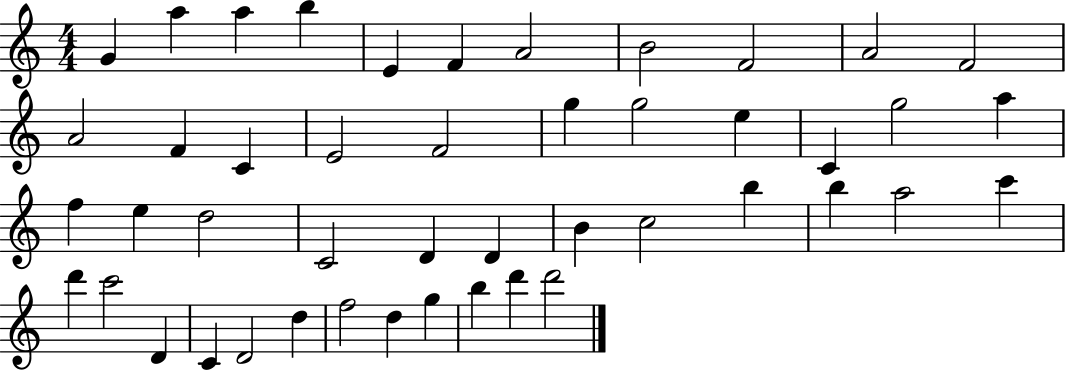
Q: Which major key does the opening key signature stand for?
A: C major